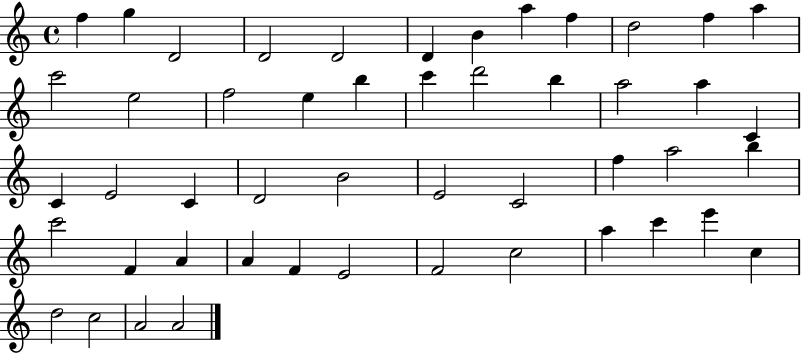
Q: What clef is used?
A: treble